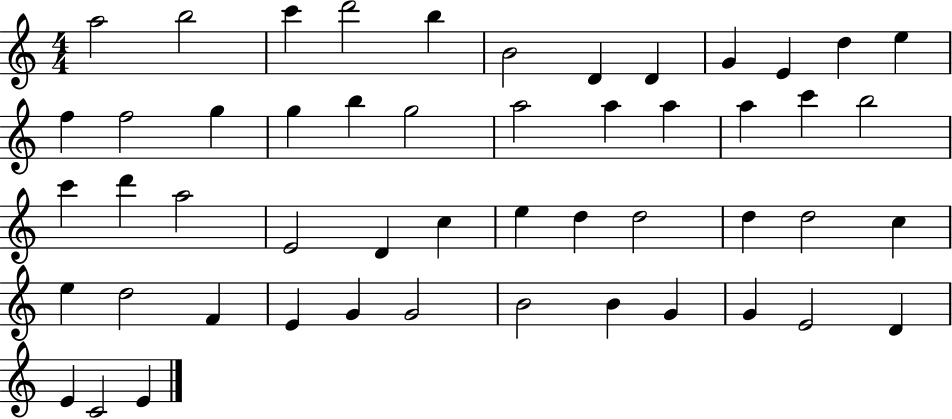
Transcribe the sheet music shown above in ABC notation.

X:1
T:
M:4/4
L:1/8
K:C
a4 b4 | c'2 d'4 b2 | B4 D2 D2 | G2 E2 d2 e2 |
f2 f4 g2 | g2 b2 g4 | a4 a2 a2 | a2 c'2 b4 |
c'2 d'2 a4 | E4 D2 c2 | e2 d2 d4 | d2 d4 c2 |
e2 d4 F2 | E2 G2 G4 | B4 B2 G2 | G2 E4 D2 |
E2 C4 E2 |]